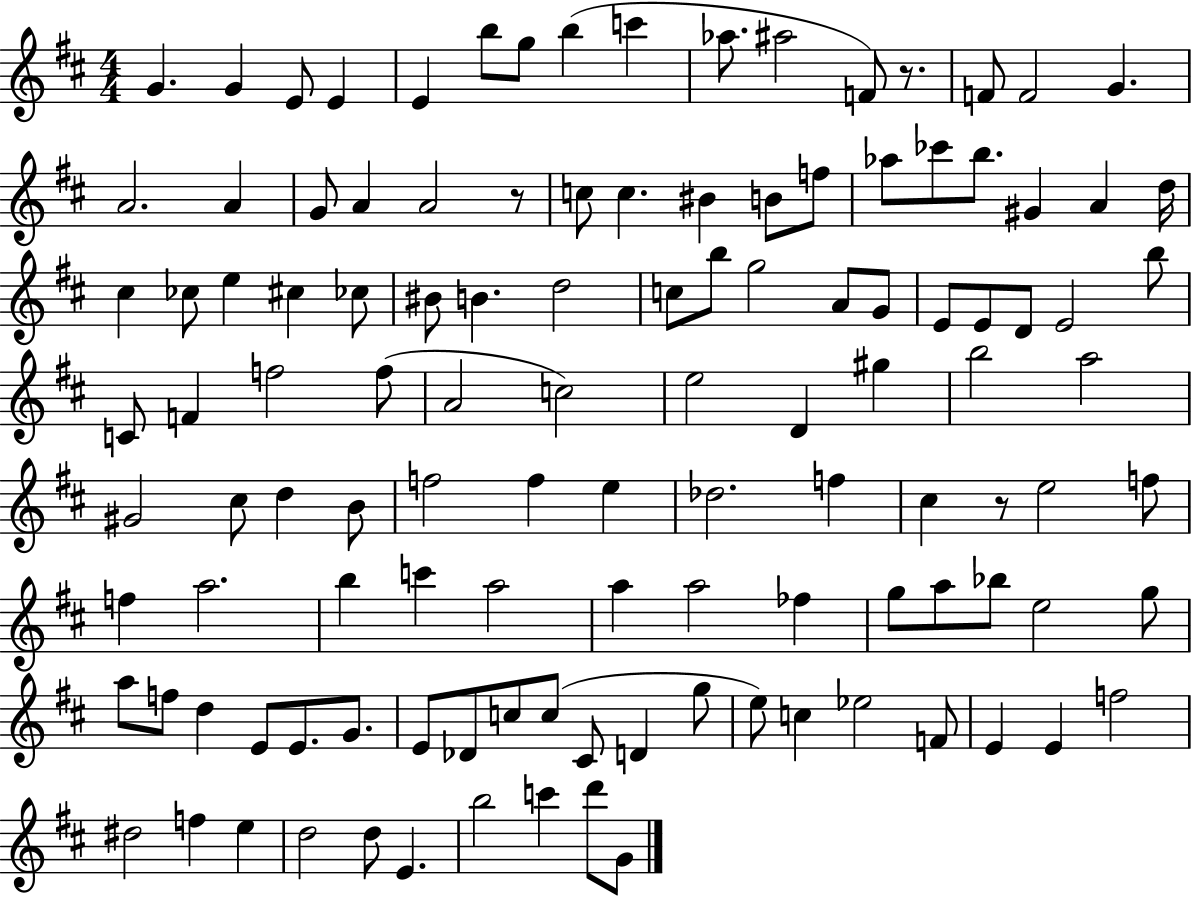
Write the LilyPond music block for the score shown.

{
  \clef treble
  \numericTimeSignature
  \time 4/4
  \key d \major
  g'4. g'4 e'8 e'4 | e'4 b''8 g''8 b''4( c'''4 | aes''8. ais''2 f'8) r8. | f'8 f'2 g'4. | \break a'2. a'4 | g'8 a'4 a'2 r8 | c''8 c''4. bis'4 b'8 f''8 | aes''8 ces'''8 b''8. gis'4 a'4 d''16 | \break cis''4 ces''8 e''4 cis''4 ces''8 | bis'8 b'4. d''2 | c''8 b''8 g''2 a'8 g'8 | e'8 e'8 d'8 e'2 b''8 | \break c'8 f'4 f''2 f''8( | a'2 c''2) | e''2 d'4 gis''4 | b''2 a''2 | \break gis'2 cis''8 d''4 b'8 | f''2 f''4 e''4 | des''2. f''4 | cis''4 r8 e''2 f''8 | \break f''4 a''2. | b''4 c'''4 a''2 | a''4 a''2 fes''4 | g''8 a''8 bes''8 e''2 g''8 | \break a''8 f''8 d''4 e'8 e'8. g'8. | e'8 des'8 c''8 c''8( cis'8 d'4 g''8 | e''8) c''4 ees''2 f'8 | e'4 e'4 f''2 | \break dis''2 f''4 e''4 | d''2 d''8 e'4. | b''2 c'''4 d'''8 g'8 | \bar "|."
}